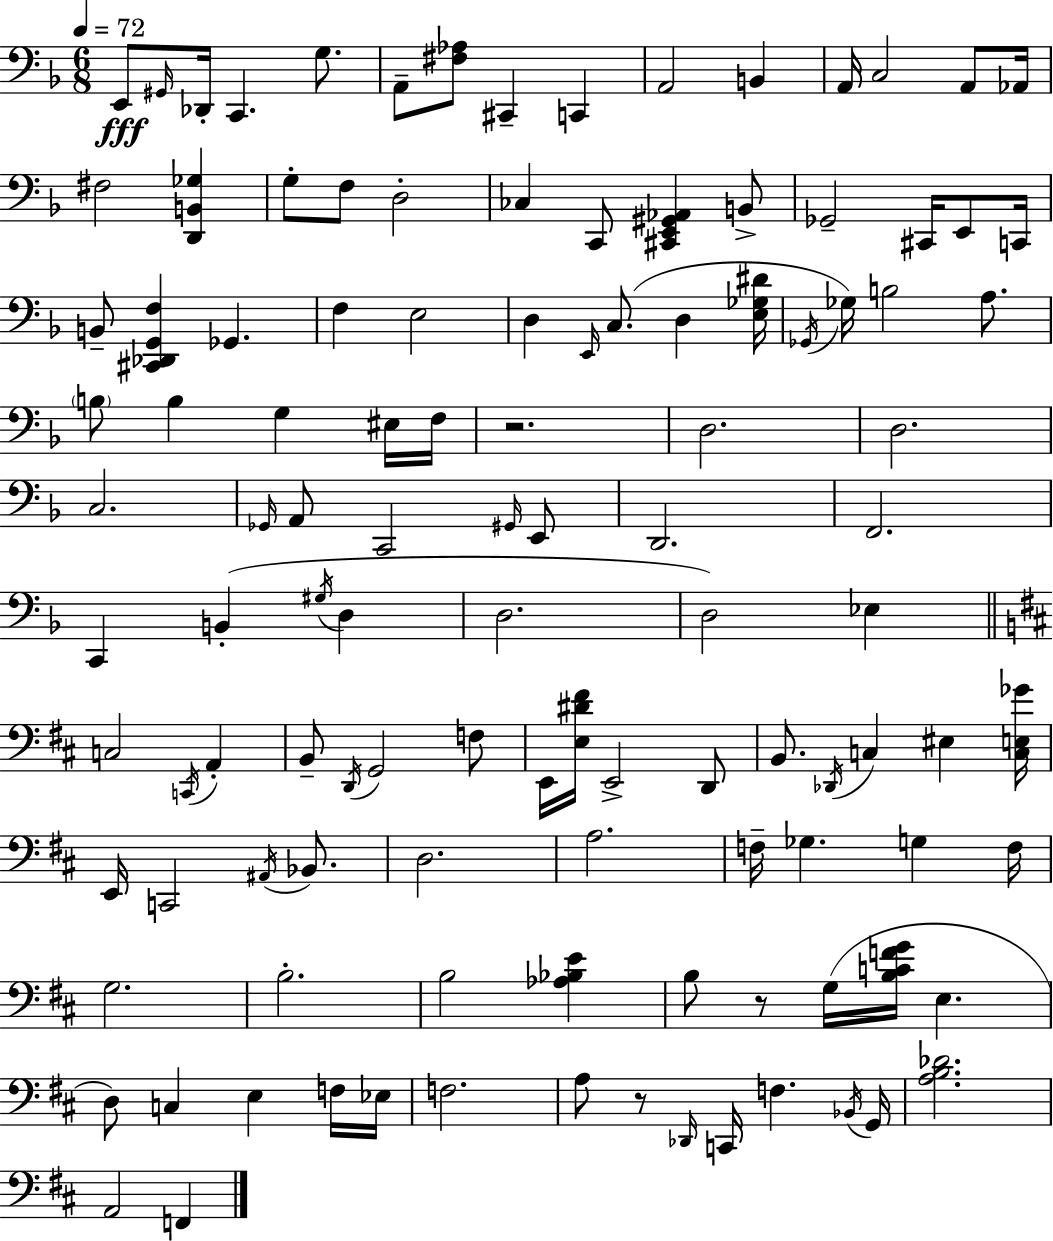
{
  \clef bass
  \numericTimeSignature
  \time 6/8
  \key d \minor
  \tempo 4 = 72
  e,8\fff \grace { gis,16 } des,16-. c,4. g8. | a,8-- <fis aes>8 cis,4-- c,4 | a,2 b,4 | a,16 c2 a,8 aes,16 | \break fis2 <d, b, ges>4 | g8-. f8 d2-. | ces4 c,8 <cis, e, gis, aes,>4 b,8-> | ges,2-- cis,16 e,8 c,16 | \break b,8-- <cis, des, g, f>4 ges,4. | f4 e2 | d4 \grace { e,16 } c8.( d4 <e ges dis'>16 | \acciaccatura { ges,16 } ges16) b2 a8. | \break \parenthesize b8 b4 g4 eis16 f16 | r2. | d2. | d2. | \break c2. | \grace { ges,16 } a,8 c,2 \grace { gis,16 } e,8 | d,2. | f,2. | \break c,4 b,4-.( \acciaccatura { gis16 } d4 | d2. | d2) ees4 | \bar "||" \break \key d \major c2 \acciaccatura { c,16 } a,4-. | b,8-- \acciaccatura { d,16 } g,2 f8 | e,16 <e dis' fis'>16 e,2-> d,8 | b,8. \acciaccatura { des,16 } c4 eis4 <c e ges'>16 | \break e,16 c,2 \acciaccatura { ais,16 } bes,8. | d2. | a2. | f16-- ges4. g4 f16 | \break g2. | b2.-. | b2 <aes bes e'>4 | b8 r8 g16( <b c' f' g'>16 e4. | \break d8) c4 e4 f16 ees16 | f2. | a8 r8 \grace { des,16 } c,16 f4. \acciaccatura { bes,16 } g,16 | <a b des'>2. | \break a,2 f,4 | \bar "|."
}